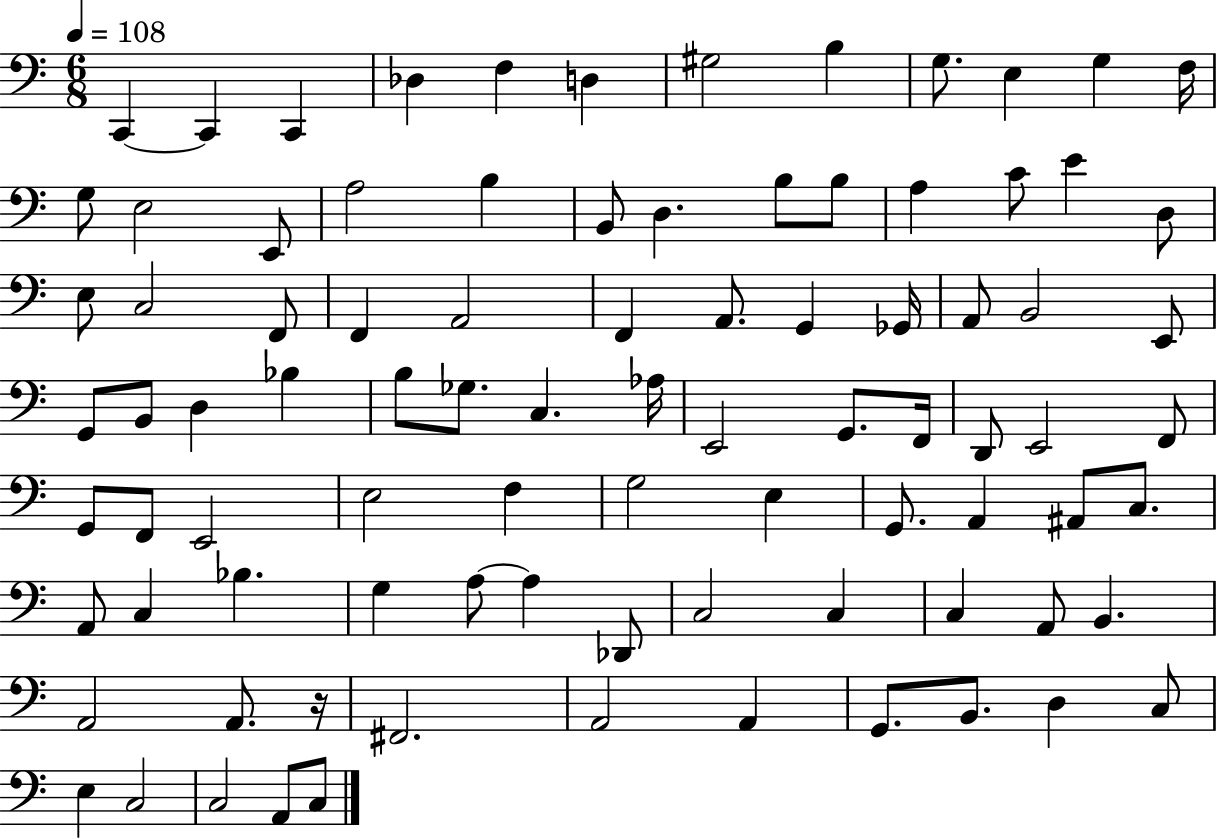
X:1
T:
M:6/8
L:1/8
Q:1/4=108
K:C clef=bass
C,,2- C,,2 C,,2 | _D,2 F,2 =D,2 | ^G,4 B,2 | G,3/2 E,2 G,2 F,/2 |
G, E,4 E,, | A,4 B,2 | B,, D,3 B, B, | A,2 C E2 D, |
E, C,4 F,, | F,,2 A,,4 | F,,2 A,,3/2 G,,2 _G,,/2 | A,, B,,4 E,, |
G,, B,, D,2 _B,2 | B, _G,3/2 C,3 _A,/2 | E,,4 G,,3/2 F,,/2 | D,, E,,4 F,, |
G,, F,, E,,4 | E,4 F,2 | G,4 E,2 | G,,3/2 A,,2 ^A,, C,3/2 |
A,, C,2 _B,3 | G,2 A,- A,2 _D,, | C,4 C,2 | C,2 A,, B,,3 |
A,,4 A,,3/2 z/2 | ^F,,6 | A,,4 A,,2 | G,,3/2 B,,3/2 D,2 C, |
E,2 C,4 | C,4 A,, C, |]